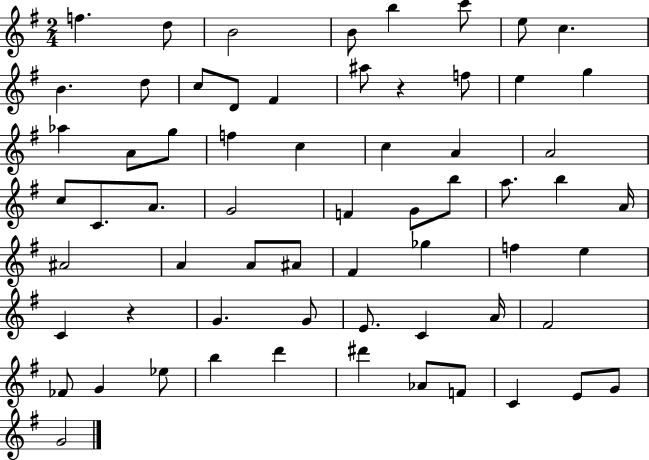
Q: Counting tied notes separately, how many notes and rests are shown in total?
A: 64